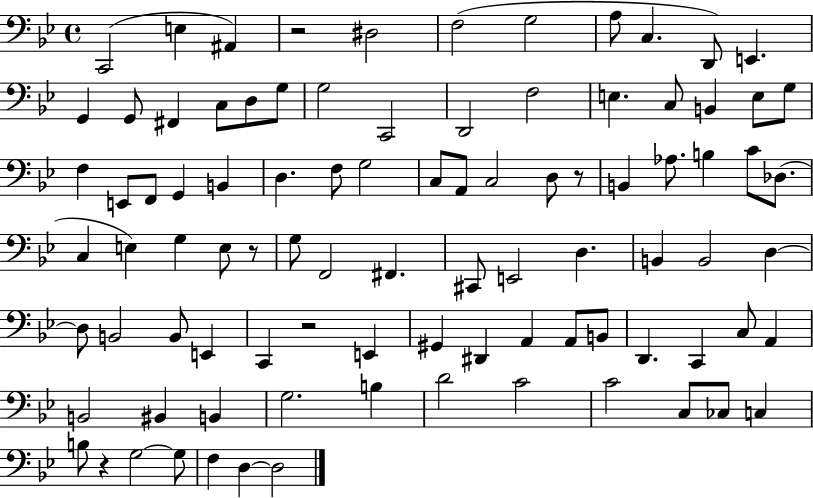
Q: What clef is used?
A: bass